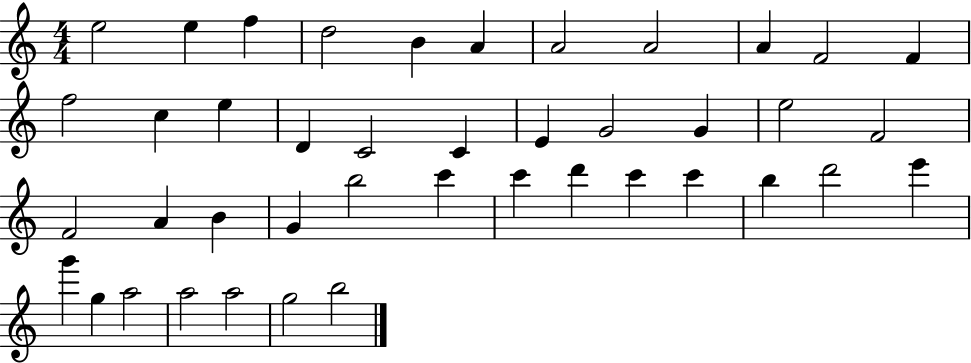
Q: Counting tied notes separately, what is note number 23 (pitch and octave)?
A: F4